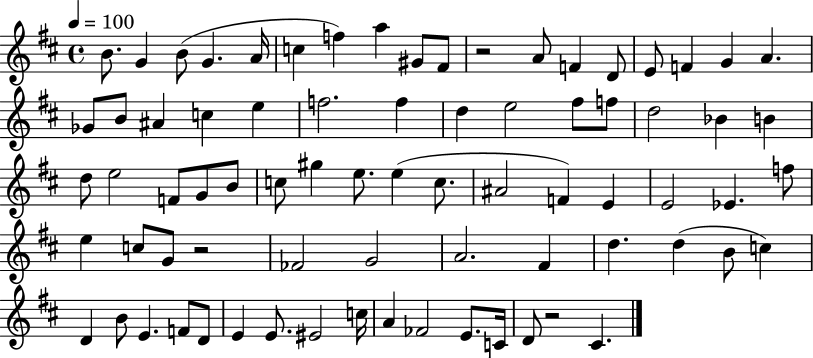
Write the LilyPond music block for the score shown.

{
  \clef treble
  \time 4/4
  \defaultTimeSignature
  \key d \major
  \tempo 4 = 100
  b'8. g'4 b'8( g'4. a'16 | c''4 f''4) a''4 gis'8 fis'8 | r2 a'8 f'4 d'8 | e'8 f'4 g'4 a'4. | \break ges'8 b'8 ais'4 c''4 e''4 | f''2. f''4 | d''4 e''2 fis''8 f''8 | d''2 bes'4 b'4 | \break d''8 e''2 f'8 g'8 b'8 | c''8 gis''4 e''8. e''4( c''8. | ais'2 f'4) e'4 | e'2 ees'4. f''8 | \break e''4 c''8 g'8 r2 | fes'2 g'2 | a'2. fis'4 | d''4. d''4( b'8 c''4) | \break d'4 b'8 e'4. f'8 d'8 | e'4 e'8. eis'2 c''16 | a'4 fes'2 e'8. c'16 | d'8 r2 cis'4. | \break \bar "|."
}